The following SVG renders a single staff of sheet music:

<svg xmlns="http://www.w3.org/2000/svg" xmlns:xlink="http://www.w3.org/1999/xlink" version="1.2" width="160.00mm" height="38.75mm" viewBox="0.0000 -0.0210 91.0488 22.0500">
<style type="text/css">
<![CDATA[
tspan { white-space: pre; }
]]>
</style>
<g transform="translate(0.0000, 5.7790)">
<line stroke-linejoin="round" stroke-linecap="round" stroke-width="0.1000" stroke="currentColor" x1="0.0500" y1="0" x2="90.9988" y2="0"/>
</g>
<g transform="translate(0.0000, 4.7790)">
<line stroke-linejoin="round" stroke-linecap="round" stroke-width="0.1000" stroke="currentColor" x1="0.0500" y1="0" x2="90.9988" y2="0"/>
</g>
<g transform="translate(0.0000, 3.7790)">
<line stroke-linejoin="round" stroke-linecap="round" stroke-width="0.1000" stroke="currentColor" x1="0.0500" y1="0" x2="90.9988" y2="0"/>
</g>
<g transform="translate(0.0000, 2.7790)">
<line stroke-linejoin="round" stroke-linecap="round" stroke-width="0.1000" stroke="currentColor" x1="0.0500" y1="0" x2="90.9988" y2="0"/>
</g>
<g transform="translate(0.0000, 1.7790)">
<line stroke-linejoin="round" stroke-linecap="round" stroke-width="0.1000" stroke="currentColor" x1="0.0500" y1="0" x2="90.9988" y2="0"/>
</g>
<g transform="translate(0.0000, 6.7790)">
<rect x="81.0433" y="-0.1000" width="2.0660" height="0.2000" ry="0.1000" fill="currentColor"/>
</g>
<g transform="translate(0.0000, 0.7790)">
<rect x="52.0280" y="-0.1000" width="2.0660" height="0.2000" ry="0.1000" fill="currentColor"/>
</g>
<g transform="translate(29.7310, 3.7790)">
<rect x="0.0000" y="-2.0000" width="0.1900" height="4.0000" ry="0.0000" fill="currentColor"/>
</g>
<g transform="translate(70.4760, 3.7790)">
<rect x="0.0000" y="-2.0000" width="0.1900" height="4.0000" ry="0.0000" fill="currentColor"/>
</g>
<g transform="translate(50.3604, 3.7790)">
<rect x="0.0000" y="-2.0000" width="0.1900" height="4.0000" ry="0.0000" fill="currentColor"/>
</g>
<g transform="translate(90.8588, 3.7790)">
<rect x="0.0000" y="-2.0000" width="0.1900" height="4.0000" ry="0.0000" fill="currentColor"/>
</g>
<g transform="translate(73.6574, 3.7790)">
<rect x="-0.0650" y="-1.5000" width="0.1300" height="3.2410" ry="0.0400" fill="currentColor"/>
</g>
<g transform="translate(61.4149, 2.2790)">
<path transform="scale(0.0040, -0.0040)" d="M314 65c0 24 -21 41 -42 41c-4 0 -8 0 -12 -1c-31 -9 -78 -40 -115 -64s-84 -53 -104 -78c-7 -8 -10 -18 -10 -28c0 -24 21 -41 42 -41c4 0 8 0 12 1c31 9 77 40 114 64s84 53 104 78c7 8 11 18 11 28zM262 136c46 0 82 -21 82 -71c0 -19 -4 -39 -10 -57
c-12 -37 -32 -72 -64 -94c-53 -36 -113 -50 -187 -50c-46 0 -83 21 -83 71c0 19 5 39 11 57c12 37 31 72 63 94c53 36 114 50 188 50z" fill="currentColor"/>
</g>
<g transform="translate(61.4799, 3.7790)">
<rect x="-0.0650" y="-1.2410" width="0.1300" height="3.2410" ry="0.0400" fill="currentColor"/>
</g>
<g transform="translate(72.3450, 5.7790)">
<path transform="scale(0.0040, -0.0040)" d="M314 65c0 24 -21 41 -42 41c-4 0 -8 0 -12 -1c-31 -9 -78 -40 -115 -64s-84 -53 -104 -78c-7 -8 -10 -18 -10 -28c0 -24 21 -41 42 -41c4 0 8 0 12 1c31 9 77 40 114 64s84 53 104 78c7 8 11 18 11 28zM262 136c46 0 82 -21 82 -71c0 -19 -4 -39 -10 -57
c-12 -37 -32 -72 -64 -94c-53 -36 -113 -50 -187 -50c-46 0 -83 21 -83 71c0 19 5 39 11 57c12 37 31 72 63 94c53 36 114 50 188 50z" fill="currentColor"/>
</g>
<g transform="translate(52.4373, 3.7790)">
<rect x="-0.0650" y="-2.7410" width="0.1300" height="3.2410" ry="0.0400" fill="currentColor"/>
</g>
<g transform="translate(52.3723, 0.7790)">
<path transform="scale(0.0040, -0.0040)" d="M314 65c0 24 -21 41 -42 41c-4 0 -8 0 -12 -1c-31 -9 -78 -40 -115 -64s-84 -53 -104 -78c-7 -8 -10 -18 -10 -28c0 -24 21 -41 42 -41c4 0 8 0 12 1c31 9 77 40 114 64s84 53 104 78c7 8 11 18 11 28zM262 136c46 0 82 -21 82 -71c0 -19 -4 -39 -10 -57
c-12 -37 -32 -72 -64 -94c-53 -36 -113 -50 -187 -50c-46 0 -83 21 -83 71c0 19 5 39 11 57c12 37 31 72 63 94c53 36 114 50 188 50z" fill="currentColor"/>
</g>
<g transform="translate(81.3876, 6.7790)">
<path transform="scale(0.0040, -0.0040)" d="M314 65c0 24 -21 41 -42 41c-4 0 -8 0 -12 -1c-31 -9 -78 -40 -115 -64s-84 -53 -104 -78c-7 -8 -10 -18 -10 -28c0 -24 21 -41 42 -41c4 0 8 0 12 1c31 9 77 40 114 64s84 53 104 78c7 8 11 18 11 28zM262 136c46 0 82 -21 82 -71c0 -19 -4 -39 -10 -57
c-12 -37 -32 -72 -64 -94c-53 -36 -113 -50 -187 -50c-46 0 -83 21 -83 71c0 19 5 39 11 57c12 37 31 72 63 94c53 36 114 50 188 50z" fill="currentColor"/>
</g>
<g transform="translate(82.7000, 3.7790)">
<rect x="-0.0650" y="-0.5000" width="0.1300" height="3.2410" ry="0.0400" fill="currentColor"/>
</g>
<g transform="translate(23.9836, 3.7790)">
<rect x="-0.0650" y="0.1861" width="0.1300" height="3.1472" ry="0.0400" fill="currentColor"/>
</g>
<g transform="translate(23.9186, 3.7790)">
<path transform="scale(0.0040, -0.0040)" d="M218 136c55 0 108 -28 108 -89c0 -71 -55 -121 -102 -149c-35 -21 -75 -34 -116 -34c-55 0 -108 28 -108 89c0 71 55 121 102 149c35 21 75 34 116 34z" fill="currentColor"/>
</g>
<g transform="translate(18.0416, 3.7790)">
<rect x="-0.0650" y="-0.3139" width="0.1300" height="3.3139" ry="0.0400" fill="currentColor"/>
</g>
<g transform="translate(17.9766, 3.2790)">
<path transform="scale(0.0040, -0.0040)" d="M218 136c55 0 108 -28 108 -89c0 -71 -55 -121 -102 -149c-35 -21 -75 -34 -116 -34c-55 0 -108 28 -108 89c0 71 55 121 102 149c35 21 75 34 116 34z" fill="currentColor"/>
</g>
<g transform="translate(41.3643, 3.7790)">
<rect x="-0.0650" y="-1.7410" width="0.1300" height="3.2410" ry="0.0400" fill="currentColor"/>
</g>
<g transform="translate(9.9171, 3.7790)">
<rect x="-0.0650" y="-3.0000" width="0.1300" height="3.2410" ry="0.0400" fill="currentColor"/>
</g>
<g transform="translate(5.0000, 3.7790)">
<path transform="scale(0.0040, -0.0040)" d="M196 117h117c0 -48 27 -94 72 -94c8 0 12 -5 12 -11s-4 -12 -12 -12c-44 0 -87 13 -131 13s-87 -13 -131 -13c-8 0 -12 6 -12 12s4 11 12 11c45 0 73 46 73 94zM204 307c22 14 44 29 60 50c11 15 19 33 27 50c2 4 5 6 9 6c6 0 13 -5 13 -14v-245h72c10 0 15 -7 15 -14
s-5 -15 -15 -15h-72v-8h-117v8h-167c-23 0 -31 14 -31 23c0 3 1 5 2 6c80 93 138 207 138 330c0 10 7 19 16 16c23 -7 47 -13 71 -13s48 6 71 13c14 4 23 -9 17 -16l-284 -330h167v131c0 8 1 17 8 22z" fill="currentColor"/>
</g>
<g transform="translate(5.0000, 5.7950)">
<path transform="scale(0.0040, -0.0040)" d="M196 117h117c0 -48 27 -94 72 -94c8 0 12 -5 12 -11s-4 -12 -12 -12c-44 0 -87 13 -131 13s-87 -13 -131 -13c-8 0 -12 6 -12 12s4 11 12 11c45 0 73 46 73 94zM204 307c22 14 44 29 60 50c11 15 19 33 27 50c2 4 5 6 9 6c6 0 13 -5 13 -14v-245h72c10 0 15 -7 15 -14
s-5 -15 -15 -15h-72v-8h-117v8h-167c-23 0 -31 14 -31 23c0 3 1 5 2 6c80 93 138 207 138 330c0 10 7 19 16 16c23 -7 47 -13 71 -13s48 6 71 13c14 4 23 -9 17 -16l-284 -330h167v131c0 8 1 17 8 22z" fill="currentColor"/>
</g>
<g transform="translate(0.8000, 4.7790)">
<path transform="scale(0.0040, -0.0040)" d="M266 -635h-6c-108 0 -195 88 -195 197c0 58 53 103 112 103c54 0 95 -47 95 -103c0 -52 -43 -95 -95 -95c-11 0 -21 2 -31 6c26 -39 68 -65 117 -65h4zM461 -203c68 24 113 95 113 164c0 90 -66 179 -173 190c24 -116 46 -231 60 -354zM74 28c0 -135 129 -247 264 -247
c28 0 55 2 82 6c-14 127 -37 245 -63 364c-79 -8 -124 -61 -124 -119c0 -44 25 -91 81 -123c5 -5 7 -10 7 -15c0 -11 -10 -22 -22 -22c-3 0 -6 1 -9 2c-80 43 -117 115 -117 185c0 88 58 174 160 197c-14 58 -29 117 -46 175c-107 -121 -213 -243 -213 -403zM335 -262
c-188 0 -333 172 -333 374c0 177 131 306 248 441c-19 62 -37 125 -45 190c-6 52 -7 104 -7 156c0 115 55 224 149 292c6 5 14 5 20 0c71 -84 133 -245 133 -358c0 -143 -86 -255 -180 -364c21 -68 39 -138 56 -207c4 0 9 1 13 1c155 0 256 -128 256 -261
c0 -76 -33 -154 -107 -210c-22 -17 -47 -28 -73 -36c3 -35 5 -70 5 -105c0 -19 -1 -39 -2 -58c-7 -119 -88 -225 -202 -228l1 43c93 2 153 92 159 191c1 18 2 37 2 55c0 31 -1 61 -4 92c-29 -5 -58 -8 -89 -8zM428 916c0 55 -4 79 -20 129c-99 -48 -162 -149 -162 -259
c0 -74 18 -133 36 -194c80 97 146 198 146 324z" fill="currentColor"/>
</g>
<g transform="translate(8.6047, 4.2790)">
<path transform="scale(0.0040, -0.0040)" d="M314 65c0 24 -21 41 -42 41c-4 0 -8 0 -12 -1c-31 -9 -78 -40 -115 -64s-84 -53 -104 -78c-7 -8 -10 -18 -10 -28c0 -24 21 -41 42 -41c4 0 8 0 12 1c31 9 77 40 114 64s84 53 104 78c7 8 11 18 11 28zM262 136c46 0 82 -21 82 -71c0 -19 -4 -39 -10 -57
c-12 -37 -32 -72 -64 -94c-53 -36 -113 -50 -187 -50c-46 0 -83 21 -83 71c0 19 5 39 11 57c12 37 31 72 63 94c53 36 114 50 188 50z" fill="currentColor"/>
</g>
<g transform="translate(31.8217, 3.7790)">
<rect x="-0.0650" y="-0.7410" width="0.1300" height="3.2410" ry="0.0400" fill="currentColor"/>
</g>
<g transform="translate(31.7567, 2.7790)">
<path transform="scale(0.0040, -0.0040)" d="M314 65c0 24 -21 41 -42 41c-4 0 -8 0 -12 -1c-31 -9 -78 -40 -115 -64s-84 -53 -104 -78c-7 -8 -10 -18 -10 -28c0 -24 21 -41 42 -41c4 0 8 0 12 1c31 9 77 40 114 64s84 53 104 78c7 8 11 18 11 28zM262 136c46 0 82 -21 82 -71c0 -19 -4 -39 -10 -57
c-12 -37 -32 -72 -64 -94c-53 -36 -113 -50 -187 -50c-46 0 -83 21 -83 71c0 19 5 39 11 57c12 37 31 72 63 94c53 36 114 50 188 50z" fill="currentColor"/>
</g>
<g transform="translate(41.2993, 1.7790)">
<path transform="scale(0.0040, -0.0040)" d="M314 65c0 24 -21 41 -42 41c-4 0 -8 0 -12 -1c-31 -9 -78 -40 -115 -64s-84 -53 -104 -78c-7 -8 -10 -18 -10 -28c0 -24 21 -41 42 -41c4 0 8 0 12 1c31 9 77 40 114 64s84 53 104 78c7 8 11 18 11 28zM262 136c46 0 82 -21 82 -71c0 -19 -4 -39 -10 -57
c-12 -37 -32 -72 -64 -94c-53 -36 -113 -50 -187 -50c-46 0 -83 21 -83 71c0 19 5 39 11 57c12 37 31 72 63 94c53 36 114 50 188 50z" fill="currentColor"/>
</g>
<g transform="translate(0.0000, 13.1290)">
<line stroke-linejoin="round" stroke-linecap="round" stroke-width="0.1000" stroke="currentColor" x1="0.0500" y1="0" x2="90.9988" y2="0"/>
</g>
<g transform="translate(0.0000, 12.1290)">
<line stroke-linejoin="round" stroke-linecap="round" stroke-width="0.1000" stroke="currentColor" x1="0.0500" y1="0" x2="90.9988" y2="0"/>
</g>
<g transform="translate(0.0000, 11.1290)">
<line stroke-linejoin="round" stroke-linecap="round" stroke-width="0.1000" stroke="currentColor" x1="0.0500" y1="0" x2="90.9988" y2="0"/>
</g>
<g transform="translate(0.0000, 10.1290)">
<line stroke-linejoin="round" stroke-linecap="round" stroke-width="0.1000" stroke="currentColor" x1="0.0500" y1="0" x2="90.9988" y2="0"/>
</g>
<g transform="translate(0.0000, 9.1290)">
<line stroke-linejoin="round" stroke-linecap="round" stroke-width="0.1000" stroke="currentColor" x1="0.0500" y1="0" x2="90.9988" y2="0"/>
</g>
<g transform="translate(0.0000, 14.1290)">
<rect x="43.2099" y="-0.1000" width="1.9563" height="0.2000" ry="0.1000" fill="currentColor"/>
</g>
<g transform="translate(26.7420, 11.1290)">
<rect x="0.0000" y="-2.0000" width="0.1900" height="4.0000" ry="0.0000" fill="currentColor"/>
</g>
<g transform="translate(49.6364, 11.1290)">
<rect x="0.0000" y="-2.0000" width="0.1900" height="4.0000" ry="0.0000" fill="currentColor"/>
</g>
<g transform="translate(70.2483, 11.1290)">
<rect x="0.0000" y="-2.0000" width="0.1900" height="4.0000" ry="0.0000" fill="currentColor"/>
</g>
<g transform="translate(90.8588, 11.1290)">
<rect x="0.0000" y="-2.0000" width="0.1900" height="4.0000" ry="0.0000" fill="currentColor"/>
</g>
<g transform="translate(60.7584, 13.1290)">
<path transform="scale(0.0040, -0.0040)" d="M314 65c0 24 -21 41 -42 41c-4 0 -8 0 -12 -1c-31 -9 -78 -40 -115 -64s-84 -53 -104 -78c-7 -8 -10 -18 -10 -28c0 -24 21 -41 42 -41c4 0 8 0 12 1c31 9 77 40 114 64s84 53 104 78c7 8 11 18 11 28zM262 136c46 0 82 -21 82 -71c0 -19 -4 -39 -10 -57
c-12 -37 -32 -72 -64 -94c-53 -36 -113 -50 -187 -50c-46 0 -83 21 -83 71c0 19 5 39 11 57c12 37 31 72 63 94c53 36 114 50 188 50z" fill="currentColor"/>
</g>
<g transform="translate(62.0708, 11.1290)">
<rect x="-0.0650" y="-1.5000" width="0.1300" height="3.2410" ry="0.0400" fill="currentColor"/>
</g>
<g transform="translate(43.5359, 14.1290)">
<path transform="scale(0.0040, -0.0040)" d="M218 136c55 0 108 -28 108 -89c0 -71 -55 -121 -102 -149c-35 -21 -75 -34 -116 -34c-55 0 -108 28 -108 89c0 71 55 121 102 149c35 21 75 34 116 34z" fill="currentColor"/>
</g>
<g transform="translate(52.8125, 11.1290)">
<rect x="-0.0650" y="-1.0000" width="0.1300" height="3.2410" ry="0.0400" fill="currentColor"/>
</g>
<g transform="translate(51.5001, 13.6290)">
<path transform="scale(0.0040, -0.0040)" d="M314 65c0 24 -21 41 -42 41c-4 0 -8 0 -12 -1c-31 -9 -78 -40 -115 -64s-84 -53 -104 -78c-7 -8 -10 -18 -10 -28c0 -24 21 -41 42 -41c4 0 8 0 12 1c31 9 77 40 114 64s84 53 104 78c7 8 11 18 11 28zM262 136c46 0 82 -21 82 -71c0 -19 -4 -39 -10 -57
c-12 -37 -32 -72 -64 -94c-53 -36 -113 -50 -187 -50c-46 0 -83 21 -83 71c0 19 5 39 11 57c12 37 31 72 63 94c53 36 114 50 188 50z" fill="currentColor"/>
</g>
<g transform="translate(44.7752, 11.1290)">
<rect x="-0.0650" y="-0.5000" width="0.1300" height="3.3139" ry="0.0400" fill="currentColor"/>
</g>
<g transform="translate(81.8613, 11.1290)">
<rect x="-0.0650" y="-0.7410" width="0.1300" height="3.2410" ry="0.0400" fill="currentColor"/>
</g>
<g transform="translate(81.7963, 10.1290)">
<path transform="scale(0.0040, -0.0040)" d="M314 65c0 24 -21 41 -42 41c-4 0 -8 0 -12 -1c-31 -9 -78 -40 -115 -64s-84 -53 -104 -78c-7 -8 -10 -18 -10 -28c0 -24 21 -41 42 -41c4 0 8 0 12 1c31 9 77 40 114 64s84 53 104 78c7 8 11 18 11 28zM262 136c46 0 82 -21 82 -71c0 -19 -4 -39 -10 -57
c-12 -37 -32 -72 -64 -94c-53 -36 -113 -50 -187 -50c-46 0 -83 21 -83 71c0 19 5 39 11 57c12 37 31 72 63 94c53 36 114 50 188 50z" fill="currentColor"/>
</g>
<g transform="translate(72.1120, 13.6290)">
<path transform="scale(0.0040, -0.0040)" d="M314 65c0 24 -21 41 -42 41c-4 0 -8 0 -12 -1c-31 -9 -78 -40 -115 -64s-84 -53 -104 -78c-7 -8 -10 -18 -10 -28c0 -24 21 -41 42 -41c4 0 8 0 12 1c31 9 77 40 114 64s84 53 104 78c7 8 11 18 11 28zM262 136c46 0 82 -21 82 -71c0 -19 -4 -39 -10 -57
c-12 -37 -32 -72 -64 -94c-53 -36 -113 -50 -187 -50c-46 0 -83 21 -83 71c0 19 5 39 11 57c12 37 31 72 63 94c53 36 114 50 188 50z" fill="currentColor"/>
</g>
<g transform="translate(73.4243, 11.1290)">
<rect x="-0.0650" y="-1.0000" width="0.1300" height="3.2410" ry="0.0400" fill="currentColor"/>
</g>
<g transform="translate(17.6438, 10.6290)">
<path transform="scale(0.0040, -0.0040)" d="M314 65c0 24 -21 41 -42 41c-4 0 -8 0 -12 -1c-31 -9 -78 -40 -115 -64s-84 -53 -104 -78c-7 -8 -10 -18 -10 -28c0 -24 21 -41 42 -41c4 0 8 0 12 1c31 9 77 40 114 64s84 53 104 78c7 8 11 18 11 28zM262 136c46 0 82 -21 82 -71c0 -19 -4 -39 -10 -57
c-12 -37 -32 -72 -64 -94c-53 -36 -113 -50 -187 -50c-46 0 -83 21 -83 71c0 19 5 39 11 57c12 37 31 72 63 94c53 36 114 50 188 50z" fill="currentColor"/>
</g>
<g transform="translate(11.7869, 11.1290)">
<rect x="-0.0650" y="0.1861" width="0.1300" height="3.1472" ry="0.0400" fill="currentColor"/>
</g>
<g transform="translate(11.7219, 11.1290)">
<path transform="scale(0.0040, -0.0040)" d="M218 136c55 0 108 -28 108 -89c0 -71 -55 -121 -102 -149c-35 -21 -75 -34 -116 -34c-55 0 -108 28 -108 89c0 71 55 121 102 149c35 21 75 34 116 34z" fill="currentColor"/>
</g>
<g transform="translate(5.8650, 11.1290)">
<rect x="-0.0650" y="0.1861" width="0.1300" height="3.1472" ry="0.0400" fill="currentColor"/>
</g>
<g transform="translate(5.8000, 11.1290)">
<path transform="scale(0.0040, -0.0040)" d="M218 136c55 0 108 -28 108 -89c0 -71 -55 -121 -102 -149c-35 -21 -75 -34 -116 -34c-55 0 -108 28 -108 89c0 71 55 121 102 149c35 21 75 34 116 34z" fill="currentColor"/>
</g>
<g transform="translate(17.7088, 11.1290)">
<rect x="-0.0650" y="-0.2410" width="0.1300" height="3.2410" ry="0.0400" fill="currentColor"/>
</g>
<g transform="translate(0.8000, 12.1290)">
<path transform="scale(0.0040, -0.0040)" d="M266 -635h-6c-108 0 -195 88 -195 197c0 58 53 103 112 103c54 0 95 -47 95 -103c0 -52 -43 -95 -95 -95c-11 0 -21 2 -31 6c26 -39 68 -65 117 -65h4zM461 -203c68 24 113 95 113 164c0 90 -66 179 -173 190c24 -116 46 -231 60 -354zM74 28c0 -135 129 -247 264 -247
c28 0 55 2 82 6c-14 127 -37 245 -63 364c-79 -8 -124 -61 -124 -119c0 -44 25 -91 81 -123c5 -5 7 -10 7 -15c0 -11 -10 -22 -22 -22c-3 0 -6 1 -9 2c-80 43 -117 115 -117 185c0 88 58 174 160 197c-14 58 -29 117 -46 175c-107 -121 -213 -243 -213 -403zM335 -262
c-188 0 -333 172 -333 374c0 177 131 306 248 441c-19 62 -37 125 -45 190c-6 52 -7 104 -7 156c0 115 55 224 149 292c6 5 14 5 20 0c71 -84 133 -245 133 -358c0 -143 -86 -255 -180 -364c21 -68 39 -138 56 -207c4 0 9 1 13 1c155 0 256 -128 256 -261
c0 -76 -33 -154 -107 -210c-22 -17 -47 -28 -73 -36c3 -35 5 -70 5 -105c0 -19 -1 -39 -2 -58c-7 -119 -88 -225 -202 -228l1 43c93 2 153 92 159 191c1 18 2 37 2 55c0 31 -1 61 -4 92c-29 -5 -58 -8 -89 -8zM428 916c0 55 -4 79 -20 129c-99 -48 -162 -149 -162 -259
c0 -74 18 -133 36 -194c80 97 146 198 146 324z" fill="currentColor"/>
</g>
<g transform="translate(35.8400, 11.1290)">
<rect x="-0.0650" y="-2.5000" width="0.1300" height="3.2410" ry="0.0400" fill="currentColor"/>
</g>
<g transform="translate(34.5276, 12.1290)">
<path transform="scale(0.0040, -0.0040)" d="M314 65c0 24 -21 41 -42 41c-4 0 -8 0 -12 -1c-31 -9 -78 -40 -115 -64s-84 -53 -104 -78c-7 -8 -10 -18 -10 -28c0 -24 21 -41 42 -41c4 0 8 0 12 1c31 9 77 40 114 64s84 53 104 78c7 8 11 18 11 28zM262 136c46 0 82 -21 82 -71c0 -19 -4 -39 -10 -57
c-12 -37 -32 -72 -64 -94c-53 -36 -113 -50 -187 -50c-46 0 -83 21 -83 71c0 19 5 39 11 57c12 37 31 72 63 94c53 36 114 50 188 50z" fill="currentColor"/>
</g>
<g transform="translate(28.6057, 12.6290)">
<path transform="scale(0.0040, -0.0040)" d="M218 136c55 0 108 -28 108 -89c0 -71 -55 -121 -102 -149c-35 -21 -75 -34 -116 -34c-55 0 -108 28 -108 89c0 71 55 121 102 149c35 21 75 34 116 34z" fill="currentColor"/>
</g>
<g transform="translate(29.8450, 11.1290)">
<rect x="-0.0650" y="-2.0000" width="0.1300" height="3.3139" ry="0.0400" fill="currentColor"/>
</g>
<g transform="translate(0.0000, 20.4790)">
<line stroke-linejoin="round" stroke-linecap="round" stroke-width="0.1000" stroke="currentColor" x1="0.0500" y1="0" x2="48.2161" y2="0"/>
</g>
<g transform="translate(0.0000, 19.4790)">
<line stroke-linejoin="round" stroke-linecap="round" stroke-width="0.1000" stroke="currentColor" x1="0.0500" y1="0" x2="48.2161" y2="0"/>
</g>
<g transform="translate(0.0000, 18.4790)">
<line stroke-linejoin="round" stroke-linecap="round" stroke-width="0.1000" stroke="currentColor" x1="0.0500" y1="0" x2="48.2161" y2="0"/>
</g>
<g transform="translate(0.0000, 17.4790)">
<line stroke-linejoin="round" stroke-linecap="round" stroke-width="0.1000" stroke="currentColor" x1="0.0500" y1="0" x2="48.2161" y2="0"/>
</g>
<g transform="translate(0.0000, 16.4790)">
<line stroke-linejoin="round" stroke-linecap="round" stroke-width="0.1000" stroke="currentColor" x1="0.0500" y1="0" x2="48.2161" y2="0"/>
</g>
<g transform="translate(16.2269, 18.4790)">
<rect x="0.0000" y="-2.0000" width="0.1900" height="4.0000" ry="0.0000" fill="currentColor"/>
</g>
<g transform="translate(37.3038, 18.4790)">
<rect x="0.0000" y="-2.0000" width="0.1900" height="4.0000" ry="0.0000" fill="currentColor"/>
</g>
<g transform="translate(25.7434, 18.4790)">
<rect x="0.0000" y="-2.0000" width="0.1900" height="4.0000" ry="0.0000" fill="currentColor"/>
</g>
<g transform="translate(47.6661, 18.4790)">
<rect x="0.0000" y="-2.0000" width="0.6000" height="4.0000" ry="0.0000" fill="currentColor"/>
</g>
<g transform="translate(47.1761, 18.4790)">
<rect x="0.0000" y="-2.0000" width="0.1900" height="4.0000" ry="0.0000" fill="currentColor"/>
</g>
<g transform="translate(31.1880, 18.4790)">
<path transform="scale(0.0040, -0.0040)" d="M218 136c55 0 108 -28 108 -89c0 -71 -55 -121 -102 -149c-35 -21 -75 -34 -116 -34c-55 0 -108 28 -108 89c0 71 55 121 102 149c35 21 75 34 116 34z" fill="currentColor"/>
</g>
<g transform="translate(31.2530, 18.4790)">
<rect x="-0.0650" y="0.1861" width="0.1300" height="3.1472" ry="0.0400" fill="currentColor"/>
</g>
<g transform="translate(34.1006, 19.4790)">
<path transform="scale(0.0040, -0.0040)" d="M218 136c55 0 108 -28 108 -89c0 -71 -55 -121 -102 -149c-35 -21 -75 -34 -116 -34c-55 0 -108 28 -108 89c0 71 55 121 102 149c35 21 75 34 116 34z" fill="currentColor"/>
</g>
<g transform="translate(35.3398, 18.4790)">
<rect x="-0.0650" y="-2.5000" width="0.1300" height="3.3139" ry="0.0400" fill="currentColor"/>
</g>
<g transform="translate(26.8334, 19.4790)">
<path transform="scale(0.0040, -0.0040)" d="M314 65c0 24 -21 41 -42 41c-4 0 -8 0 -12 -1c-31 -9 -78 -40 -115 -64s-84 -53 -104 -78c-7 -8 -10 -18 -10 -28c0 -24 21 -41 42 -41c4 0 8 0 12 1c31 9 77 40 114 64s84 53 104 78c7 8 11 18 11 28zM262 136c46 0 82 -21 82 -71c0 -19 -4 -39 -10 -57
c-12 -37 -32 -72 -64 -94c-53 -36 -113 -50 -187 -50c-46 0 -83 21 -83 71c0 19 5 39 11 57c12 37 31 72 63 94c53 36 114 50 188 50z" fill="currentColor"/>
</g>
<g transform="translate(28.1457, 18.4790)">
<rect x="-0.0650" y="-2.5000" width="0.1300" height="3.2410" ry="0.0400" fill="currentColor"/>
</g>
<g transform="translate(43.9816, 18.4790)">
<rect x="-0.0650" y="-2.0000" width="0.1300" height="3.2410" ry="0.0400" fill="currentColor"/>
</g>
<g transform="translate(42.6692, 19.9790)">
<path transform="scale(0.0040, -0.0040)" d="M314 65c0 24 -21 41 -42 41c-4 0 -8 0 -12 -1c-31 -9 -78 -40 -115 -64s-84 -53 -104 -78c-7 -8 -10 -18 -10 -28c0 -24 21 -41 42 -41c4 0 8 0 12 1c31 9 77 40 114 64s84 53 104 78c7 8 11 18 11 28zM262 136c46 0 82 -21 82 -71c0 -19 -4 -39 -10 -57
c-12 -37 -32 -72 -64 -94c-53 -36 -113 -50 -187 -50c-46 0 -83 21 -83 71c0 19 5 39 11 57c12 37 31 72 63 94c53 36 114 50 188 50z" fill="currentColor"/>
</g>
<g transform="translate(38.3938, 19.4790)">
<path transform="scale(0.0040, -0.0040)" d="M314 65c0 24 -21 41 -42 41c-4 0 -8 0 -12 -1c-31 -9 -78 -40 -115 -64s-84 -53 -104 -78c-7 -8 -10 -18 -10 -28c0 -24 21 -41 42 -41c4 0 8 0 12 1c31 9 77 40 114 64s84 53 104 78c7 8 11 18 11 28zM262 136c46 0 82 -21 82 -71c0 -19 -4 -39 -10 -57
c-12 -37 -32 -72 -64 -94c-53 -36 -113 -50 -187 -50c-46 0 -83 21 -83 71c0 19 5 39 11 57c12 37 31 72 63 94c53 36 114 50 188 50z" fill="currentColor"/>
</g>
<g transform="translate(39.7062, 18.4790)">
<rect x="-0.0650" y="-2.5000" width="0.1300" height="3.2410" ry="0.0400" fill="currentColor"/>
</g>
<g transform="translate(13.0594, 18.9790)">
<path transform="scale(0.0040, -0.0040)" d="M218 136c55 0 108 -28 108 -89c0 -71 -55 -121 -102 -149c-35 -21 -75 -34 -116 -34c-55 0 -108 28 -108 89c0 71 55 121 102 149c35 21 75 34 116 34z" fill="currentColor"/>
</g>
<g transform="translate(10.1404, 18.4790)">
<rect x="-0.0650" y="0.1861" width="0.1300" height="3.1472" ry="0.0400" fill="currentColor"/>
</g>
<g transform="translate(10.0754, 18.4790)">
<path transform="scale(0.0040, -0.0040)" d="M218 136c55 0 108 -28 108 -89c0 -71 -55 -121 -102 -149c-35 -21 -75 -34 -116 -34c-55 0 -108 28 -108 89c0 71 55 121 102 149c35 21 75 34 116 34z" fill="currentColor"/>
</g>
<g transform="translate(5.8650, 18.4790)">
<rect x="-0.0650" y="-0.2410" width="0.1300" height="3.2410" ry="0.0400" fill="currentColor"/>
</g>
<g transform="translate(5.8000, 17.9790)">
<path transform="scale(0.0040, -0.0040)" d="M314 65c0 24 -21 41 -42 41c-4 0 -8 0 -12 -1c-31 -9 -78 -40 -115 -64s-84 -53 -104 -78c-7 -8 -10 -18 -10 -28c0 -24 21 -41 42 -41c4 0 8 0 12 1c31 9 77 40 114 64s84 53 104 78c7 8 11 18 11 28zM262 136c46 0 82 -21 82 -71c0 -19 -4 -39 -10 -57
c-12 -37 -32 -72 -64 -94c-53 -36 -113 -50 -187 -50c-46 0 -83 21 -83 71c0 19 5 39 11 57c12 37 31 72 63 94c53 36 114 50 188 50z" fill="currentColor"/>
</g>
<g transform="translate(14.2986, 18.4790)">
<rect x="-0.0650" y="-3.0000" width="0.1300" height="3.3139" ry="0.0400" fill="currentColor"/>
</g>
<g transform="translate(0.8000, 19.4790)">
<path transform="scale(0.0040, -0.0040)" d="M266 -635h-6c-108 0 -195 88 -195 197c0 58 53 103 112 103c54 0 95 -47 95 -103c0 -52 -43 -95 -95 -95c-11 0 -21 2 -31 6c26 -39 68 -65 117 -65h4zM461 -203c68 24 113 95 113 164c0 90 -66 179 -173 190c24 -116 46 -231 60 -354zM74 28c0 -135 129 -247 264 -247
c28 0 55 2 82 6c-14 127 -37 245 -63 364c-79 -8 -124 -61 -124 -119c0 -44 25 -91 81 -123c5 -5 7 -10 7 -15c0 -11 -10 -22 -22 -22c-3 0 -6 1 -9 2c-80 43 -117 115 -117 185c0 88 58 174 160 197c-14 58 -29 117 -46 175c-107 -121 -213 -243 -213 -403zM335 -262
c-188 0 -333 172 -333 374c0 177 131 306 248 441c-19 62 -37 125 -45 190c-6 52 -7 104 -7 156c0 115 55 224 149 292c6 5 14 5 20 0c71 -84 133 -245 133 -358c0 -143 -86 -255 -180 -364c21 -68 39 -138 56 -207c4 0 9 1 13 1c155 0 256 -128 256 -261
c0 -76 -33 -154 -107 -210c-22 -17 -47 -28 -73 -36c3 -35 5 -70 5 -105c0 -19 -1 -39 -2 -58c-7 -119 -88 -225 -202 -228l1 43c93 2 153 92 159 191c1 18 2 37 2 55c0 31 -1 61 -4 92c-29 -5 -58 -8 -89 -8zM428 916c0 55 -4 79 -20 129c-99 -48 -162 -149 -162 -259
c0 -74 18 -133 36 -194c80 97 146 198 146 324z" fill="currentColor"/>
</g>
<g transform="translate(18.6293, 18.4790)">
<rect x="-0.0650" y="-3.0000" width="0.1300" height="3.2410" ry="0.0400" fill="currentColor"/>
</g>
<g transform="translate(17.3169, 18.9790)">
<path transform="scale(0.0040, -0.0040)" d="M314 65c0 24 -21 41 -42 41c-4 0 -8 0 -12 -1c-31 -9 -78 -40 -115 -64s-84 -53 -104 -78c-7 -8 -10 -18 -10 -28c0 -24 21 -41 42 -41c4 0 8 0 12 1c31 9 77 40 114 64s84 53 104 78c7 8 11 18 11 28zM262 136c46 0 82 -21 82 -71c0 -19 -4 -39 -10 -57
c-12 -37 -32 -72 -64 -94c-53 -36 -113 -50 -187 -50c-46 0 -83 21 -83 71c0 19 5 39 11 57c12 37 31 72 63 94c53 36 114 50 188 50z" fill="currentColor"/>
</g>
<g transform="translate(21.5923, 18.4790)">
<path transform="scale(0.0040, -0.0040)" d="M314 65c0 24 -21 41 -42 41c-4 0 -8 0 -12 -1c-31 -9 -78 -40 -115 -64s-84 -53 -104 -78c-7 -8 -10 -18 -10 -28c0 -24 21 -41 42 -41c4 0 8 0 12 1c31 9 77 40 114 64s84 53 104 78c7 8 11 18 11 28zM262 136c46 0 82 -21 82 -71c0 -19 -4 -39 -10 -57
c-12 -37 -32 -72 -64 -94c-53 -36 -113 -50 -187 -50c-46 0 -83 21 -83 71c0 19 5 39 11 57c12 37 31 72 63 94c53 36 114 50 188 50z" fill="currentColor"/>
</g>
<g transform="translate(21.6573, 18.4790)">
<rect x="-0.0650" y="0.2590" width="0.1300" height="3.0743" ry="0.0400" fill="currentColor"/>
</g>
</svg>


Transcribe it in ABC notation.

X:1
T:
M:4/4
L:1/8
K:C
A4 c2 B2 | d4 f4 | a4 e4 | E4 C4 |
B2 B2 c4 | F2 G4 C2 | D4 E4 | D4 d4 |
c4 B2 A2 | A4 B4 | G4 B2 G2 | G4 F4 |]